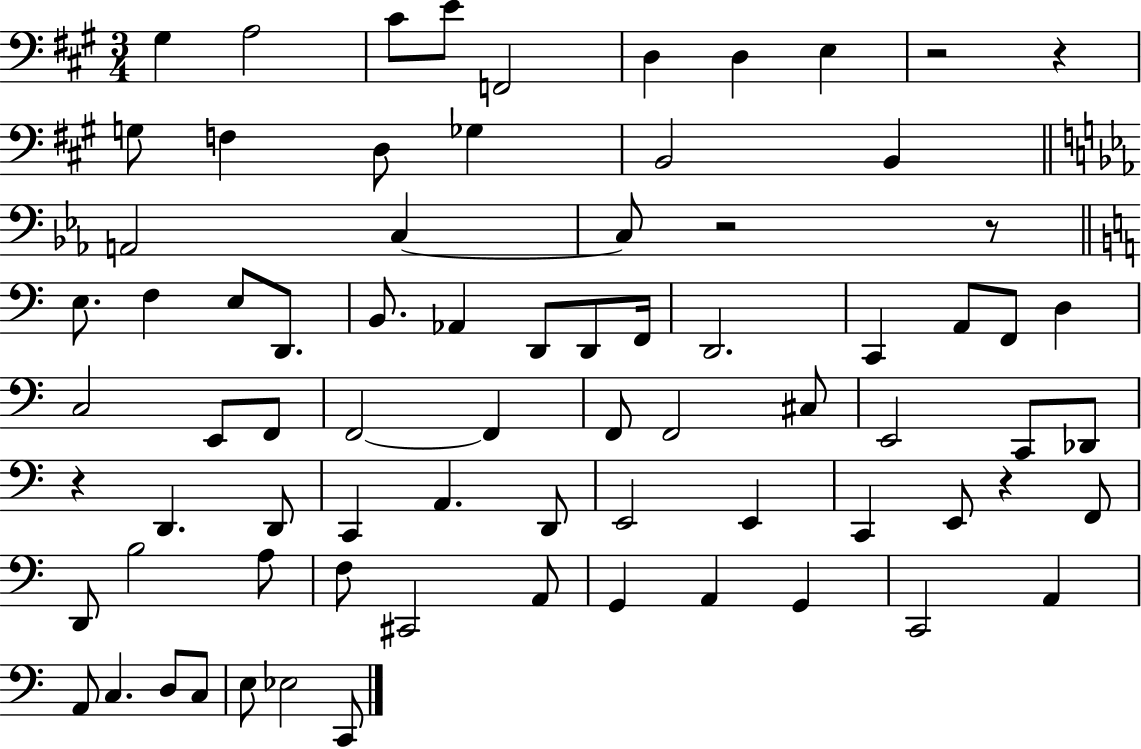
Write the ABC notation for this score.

X:1
T:
M:3/4
L:1/8
K:A clef=bass
G,2 A,4 | C E =F,,4 | D,2 D,2 E,2 | z4 z2 |
=G, =F,2 D, _G,2 | B,,4 B,,2 ||
K:Eb clef=bass
=A,,4 C,2- | C, z4 z ||
K:C clef=bass
E,3/2 F,2 E, D,,3/2 | B,,3/2 _A,,2 D,, D,, F,,/2 | D,,6 | C,,2 A,, F,, D,2 |
C,4 E,, F,, | F,,4- F,,2 | F,, F,,4 ^C, | E,,4 C,, _D,, |
z2 D,,3 D,, | C,,2 A,,3 D,, | E,,4 E,,2 | C,,2 E,, z2 F,, |
D,, B,4 A, | F, ^C,,4 A,, | G,,2 A,,2 G,,2 | C,,4 A,,2 |
A,, C,3 D, C, | E, _E,4 C,, |]